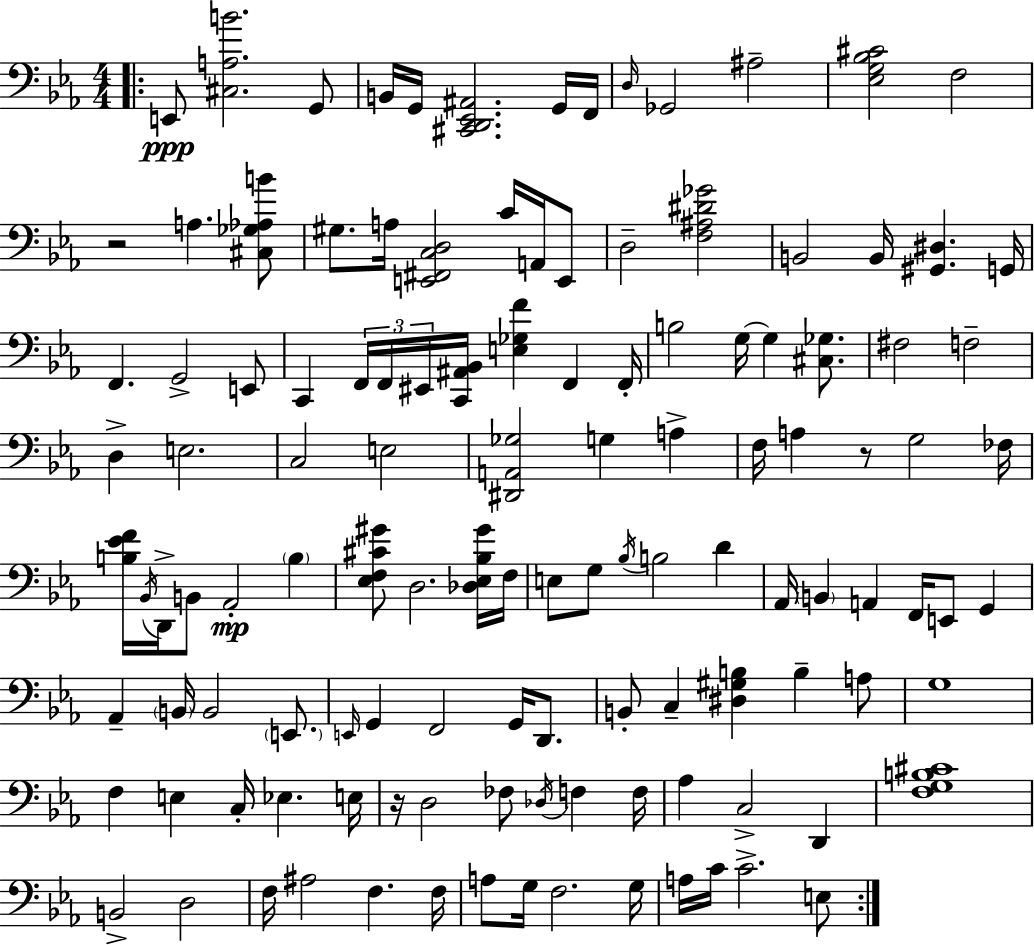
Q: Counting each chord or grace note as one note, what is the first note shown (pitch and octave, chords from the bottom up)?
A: E2